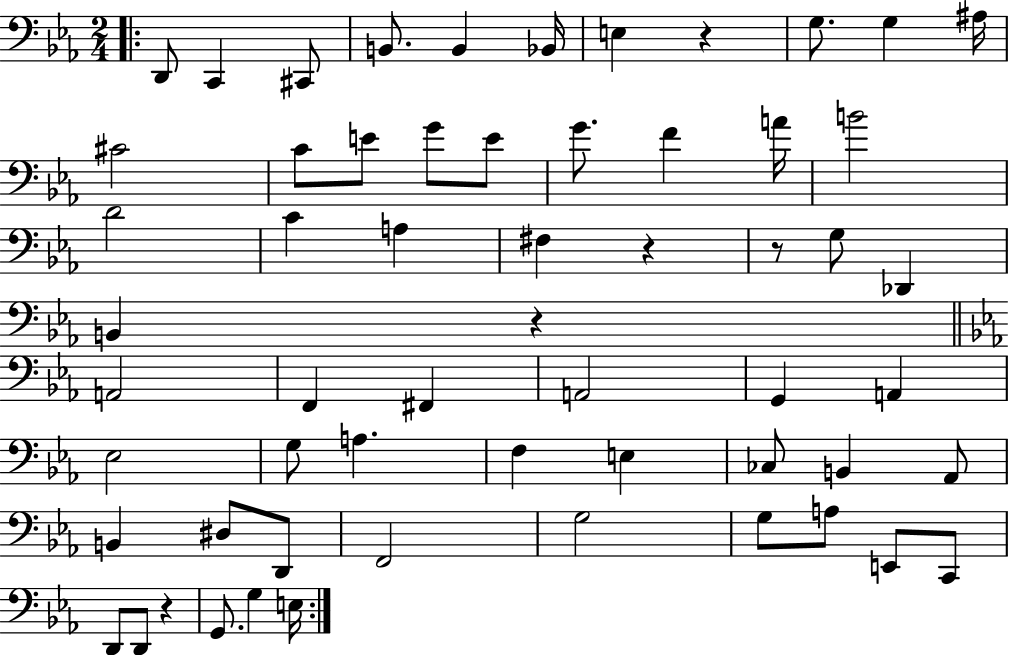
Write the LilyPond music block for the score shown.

{
  \clef bass
  \numericTimeSignature
  \time 2/4
  \key ees \major
  \repeat volta 2 { \bar ".|:" d,8 c,4 cis,8 | b,8. b,4 bes,16 | e4 r4 | g8. g4 ais16 | \break cis'2 | c'8 e'8 g'8 e'8 | g'8. f'4 a'16 | b'2 | \break d'2 | c'4 a4 | fis4 r4 | r8 g8 des,4 | \break b,4 r4 | \bar "||" \break \key c \minor a,2 | f,4 fis,4 | a,2 | g,4 a,4 | \break ees2 | g8 a4. | f4 e4 | ces8 b,4 aes,8 | \break b,4 dis8 d,8 | f,2 | g2 | g8 a8 e,8 c,8 | \break d,8 d,8 r4 | g,8. g4 e16 | }
}